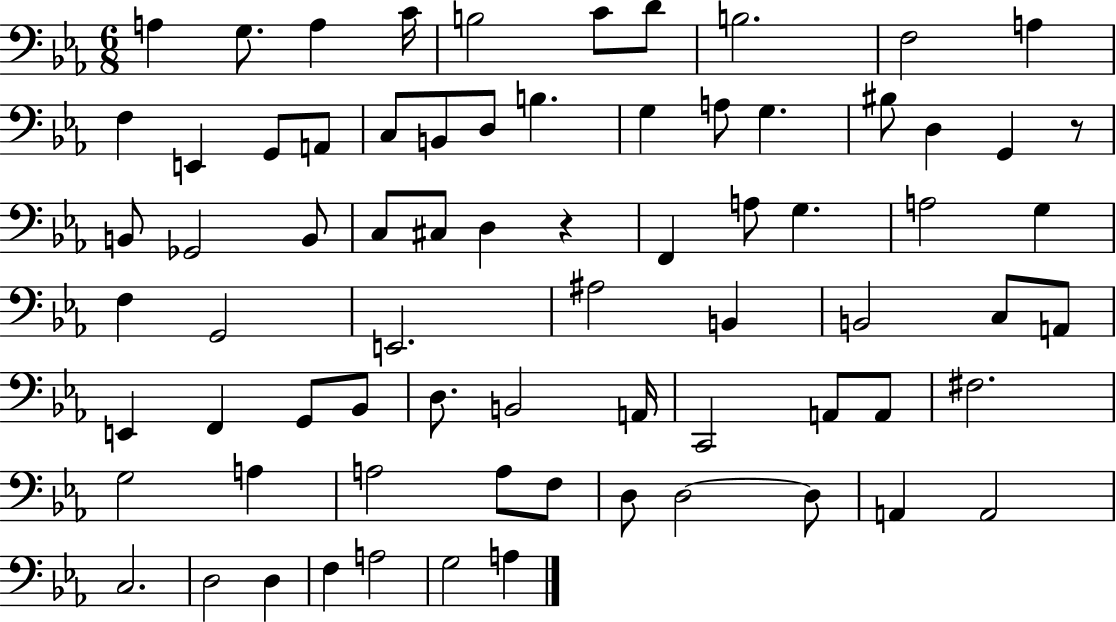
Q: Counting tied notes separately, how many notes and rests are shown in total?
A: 73